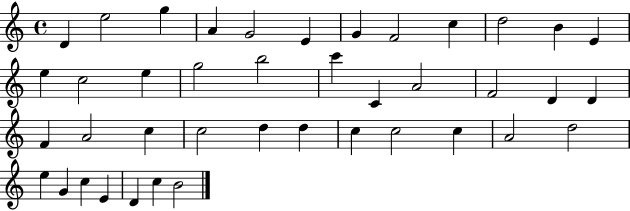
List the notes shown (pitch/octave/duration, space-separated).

D4/q E5/h G5/q A4/q G4/h E4/q G4/q F4/h C5/q D5/h B4/q E4/q E5/q C5/h E5/q G5/h B5/h C6/q C4/q A4/h F4/h D4/q D4/q F4/q A4/h C5/q C5/h D5/q D5/q C5/q C5/h C5/q A4/h D5/h E5/q G4/q C5/q E4/q D4/q C5/q B4/h